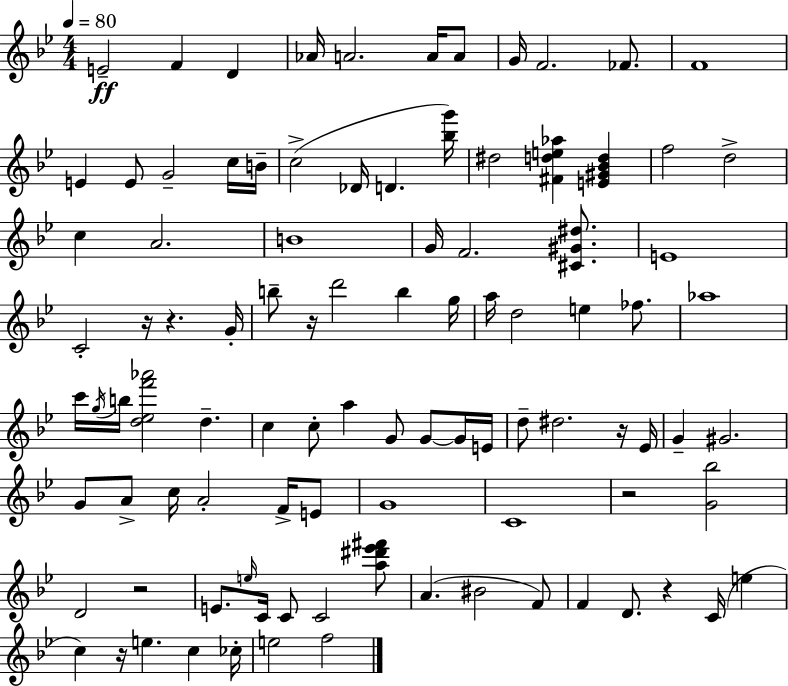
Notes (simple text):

E4/h F4/q D4/q Ab4/s A4/h. A4/s A4/e G4/s F4/h. Fb4/e. F4/w E4/q E4/e G4/h C5/s B4/s C5/h Db4/s D4/q. [Bb5,G6]/s D#5/h [F#4,D5,E5,Ab5]/q [E4,G#4,Bb4,D5]/q F5/h D5/h C5/q A4/h. B4/w G4/s F4/h. [C#4,G#4,D#5]/e. E4/w C4/h R/s R/q. G4/s B5/e R/s D6/h B5/q G5/s A5/s D5/h E5/q Fb5/e. Ab5/w C6/s {G5/s} B5/s [D5,Eb5,F6,Ab6]/h D5/q. C5/q C5/e A5/q G4/e G4/e G4/s E4/s D5/e D#5/h. R/s Eb4/s G4/q G#4/h. G4/e A4/e C5/s A4/h F4/s E4/e G4/w C4/w R/h [G4,Bb5]/h D4/h R/h E4/e. {E5/s} C4/s C4/e C4/h [A5,D#6,Eb6,F#6]/e A4/q. B#4/h F4/e F4/q D4/e. R/q C4/s E5/q C5/q R/s E5/q. C5/q Cb5/s E5/h F5/h